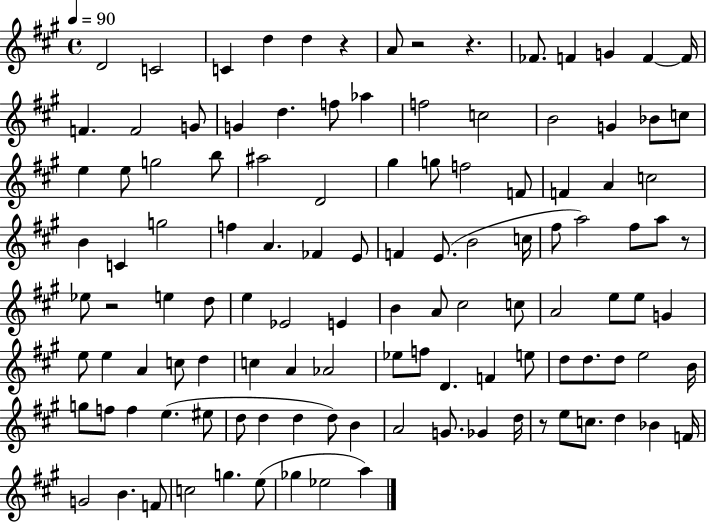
D4/h C4/h C4/q D5/q D5/q R/q A4/e R/h R/q. Fb4/e. F4/q G4/q F4/q F4/s F4/q. F4/h G4/e G4/q D5/q. F5/e Ab5/q F5/h C5/h B4/h G4/q Bb4/e C5/e E5/q E5/e G5/h B5/e A#5/h D4/h G#5/q G5/e F5/h F4/e F4/q A4/q C5/h B4/q C4/q G5/h F5/q A4/q. Fb4/q E4/e F4/q E4/e. B4/h C5/s F#5/e A5/h F#5/e A5/e R/e Eb5/e R/h E5/q D5/e E5/q Eb4/h E4/q B4/q A4/e C#5/h C5/e A4/h E5/e E5/e G4/q E5/e E5/q A4/q C5/e D5/q C5/q A4/q Ab4/h Eb5/e F5/e D4/q. F4/q E5/e D5/e D5/e. D5/e E5/h B4/s G5/e F5/e F5/q E5/q. E#5/e D5/e D5/q D5/q D5/e B4/q A4/h G4/e. Gb4/q D5/s R/e E5/e C5/e. D5/q Bb4/q F4/s G4/h B4/q. F4/e C5/h G5/q. E5/e Gb5/q Eb5/h A5/q